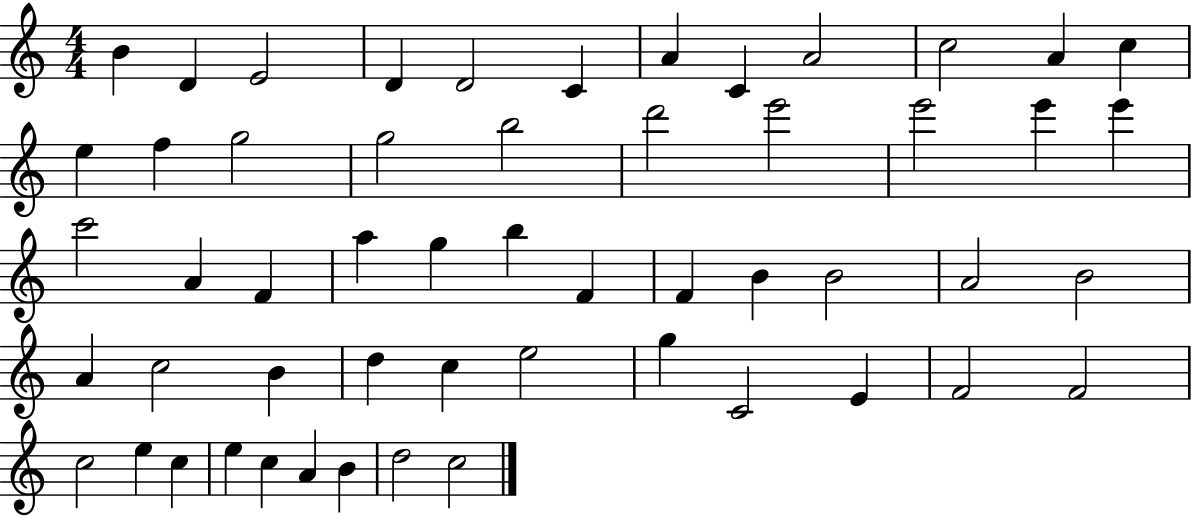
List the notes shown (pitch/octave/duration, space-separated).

B4/q D4/q E4/h D4/q D4/h C4/q A4/q C4/q A4/h C5/h A4/q C5/q E5/q F5/q G5/h G5/h B5/h D6/h E6/h E6/h E6/q E6/q C6/h A4/q F4/q A5/q G5/q B5/q F4/q F4/q B4/q B4/h A4/h B4/h A4/q C5/h B4/q D5/q C5/q E5/h G5/q C4/h E4/q F4/h F4/h C5/h E5/q C5/q E5/q C5/q A4/q B4/q D5/h C5/h